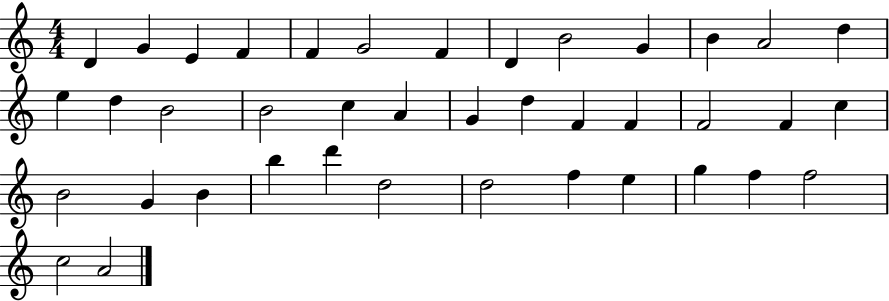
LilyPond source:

{
  \clef treble
  \numericTimeSignature
  \time 4/4
  \key c \major
  d'4 g'4 e'4 f'4 | f'4 g'2 f'4 | d'4 b'2 g'4 | b'4 a'2 d''4 | \break e''4 d''4 b'2 | b'2 c''4 a'4 | g'4 d''4 f'4 f'4 | f'2 f'4 c''4 | \break b'2 g'4 b'4 | b''4 d'''4 d''2 | d''2 f''4 e''4 | g''4 f''4 f''2 | \break c''2 a'2 | \bar "|."
}